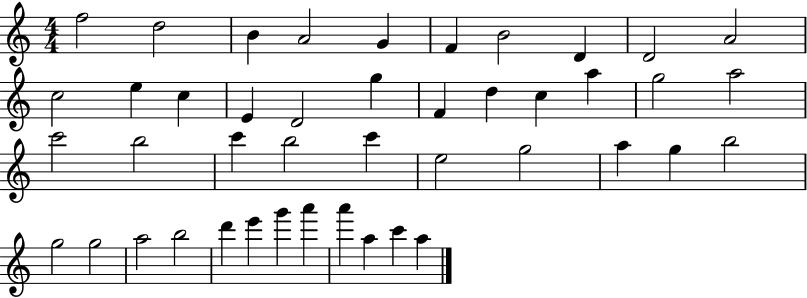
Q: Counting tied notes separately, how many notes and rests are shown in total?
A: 44